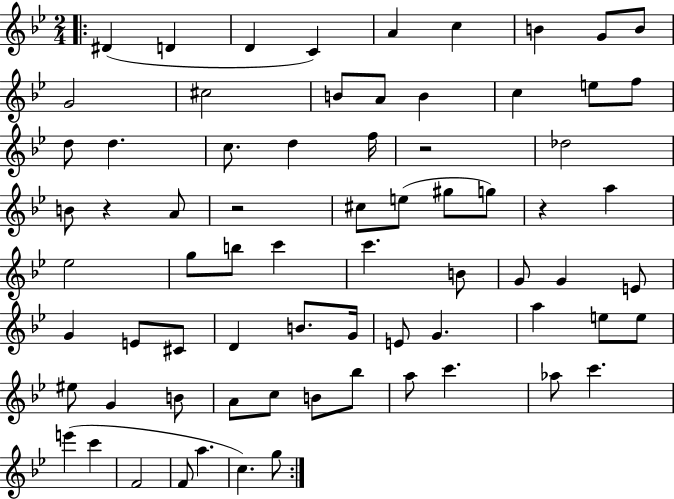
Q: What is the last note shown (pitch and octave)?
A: G5